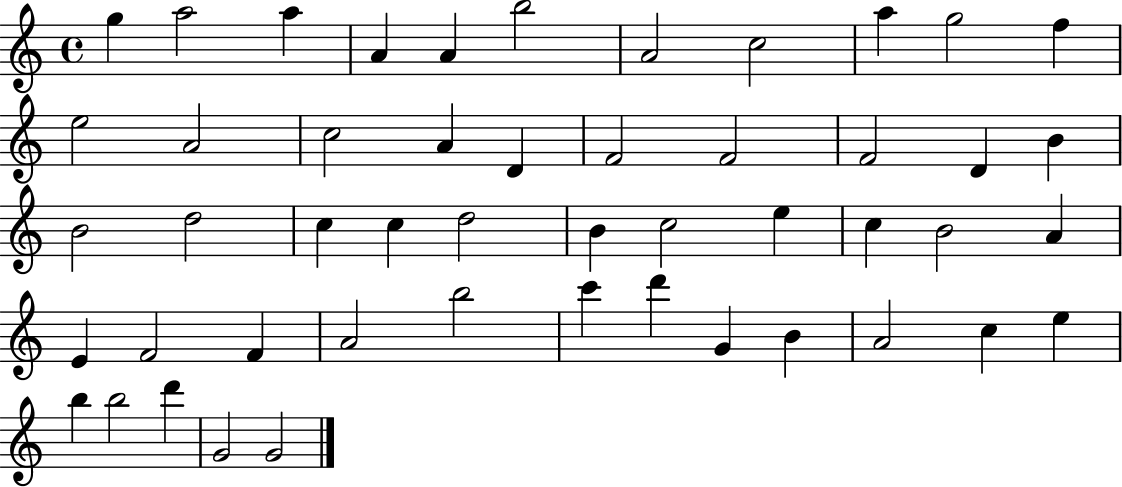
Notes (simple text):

G5/q A5/h A5/q A4/q A4/q B5/h A4/h C5/h A5/q G5/h F5/q E5/h A4/h C5/h A4/q D4/q F4/h F4/h F4/h D4/q B4/q B4/h D5/h C5/q C5/q D5/h B4/q C5/h E5/q C5/q B4/h A4/q E4/q F4/h F4/q A4/h B5/h C6/q D6/q G4/q B4/q A4/h C5/q E5/q B5/q B5/h D6/q G4/h G4/h